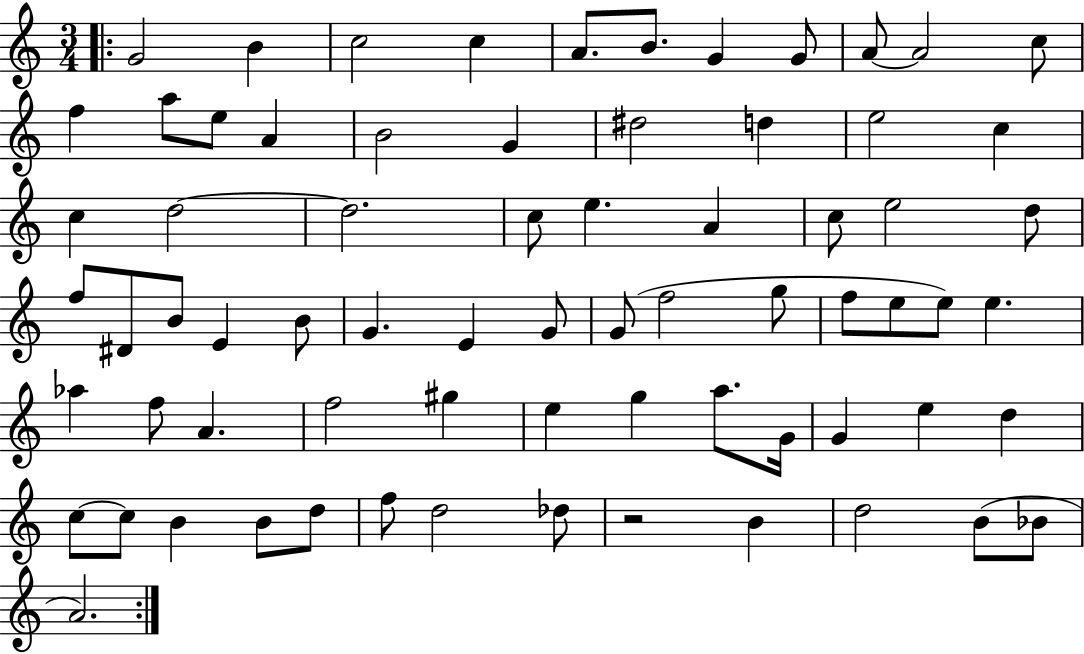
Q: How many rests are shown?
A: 1